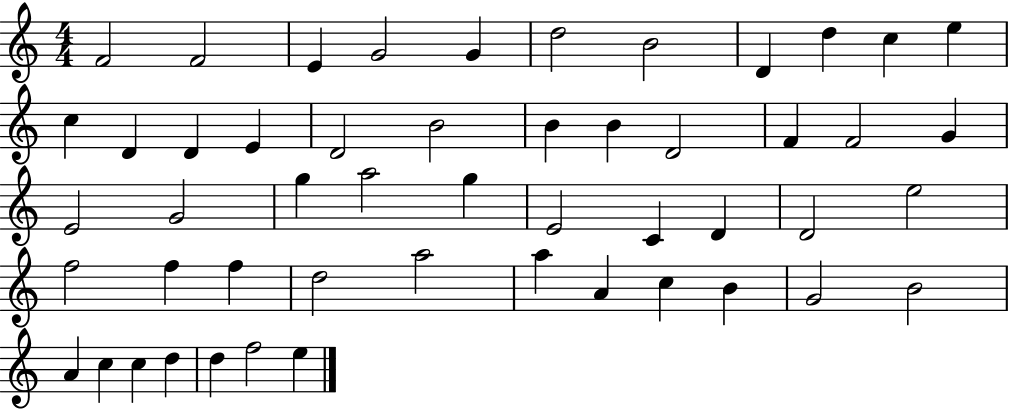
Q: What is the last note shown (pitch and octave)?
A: E5